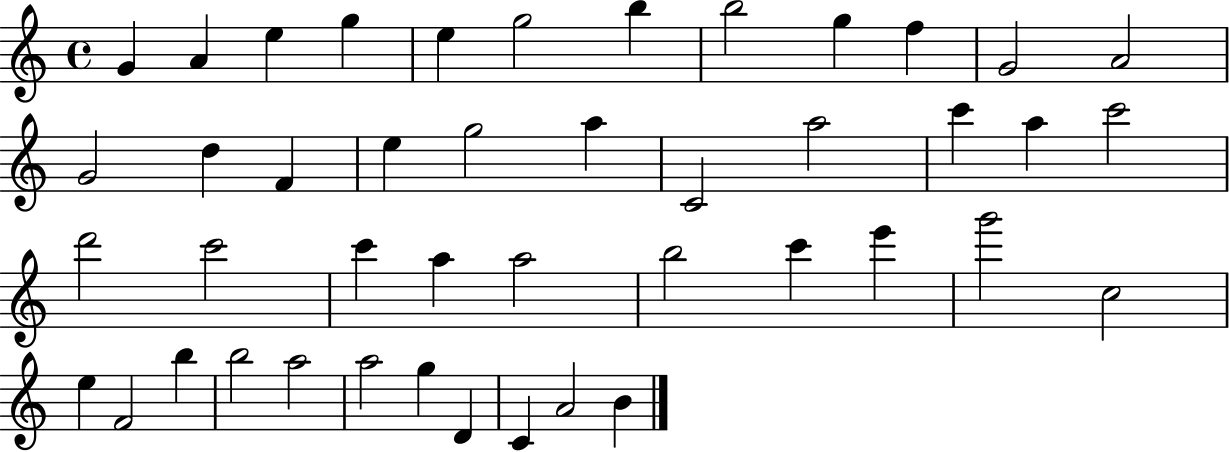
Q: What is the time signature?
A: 4/4